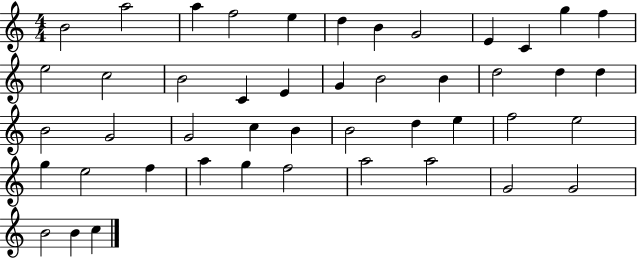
B4/h A5/h A5/q F5/h E5/q D5/q B4/q G4/h E4/q C4/q G5/q F5/q E5/h C5/h B4/h C4/q E4/q G4/q B4/h B4/q D5/h D5/q D5/q B4/h G4/h G4/h C5/q B4/q B4/h D5/q E5/q F5/h E5/h G5/q E5/h F5/q A5/q G5/q F5/h A5/h A5/h G4/h G4/h B4/h B4/q C5/q